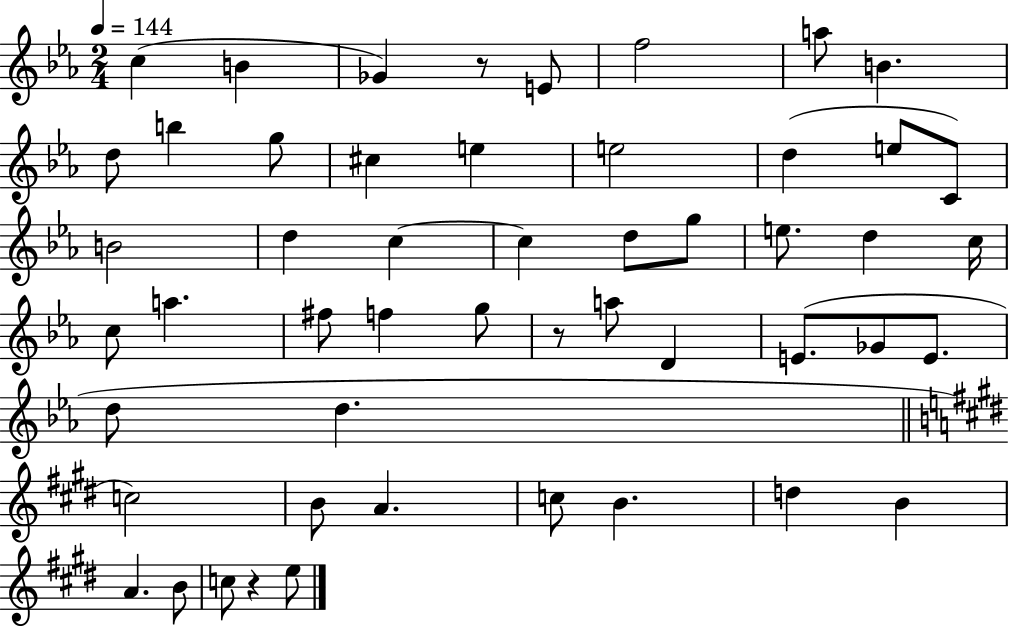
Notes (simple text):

C5/q B4/q Gb4/q R/e E4/e F5/h A5/e B4/q. D5/e B5/q G5/e C#5/q E5/q E5/h D5/q E5/e C4/e B4/h D5/q C5/q C5/q D5/e G5/e E5/e. D5/q C5/s C5/e A5/q. F#5/e F5/q G5/e R/e A5/e D4/q E4/e. Gb4/e E4/e. D5/e D5/q. C5/h B4/e A4/q. C5/e B4/q. D5/q B4/q A4/q. B4/e C5/e R/q E5/e